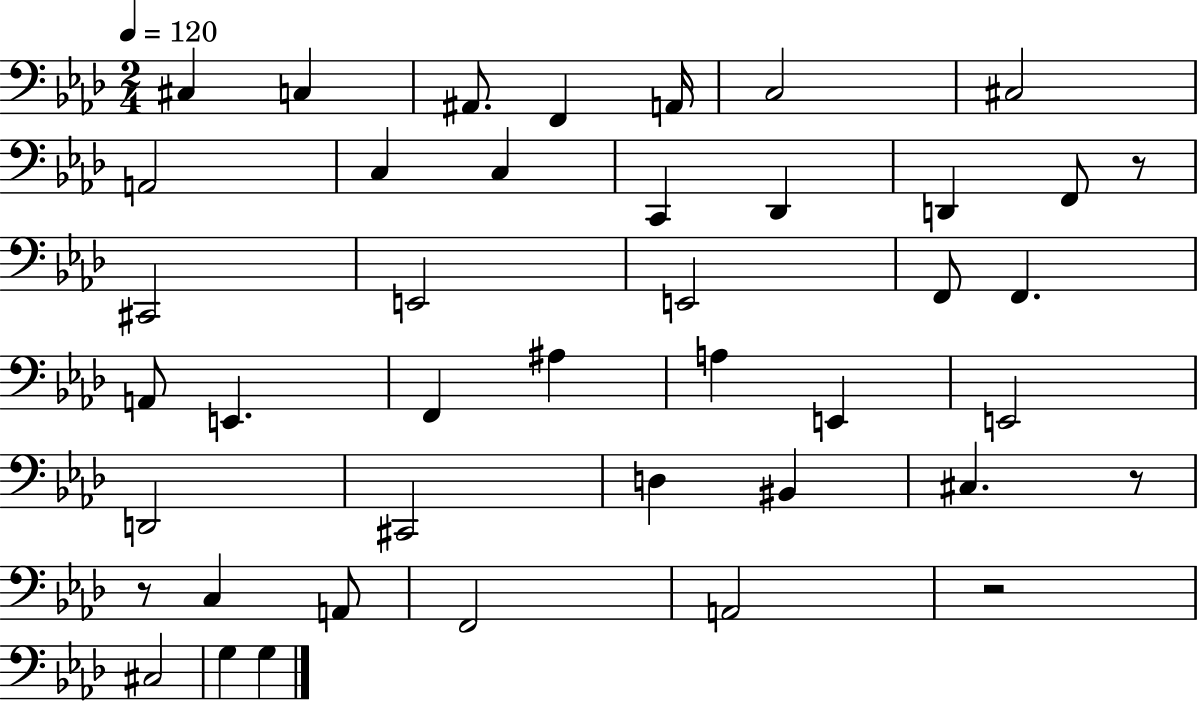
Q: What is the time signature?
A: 2/4